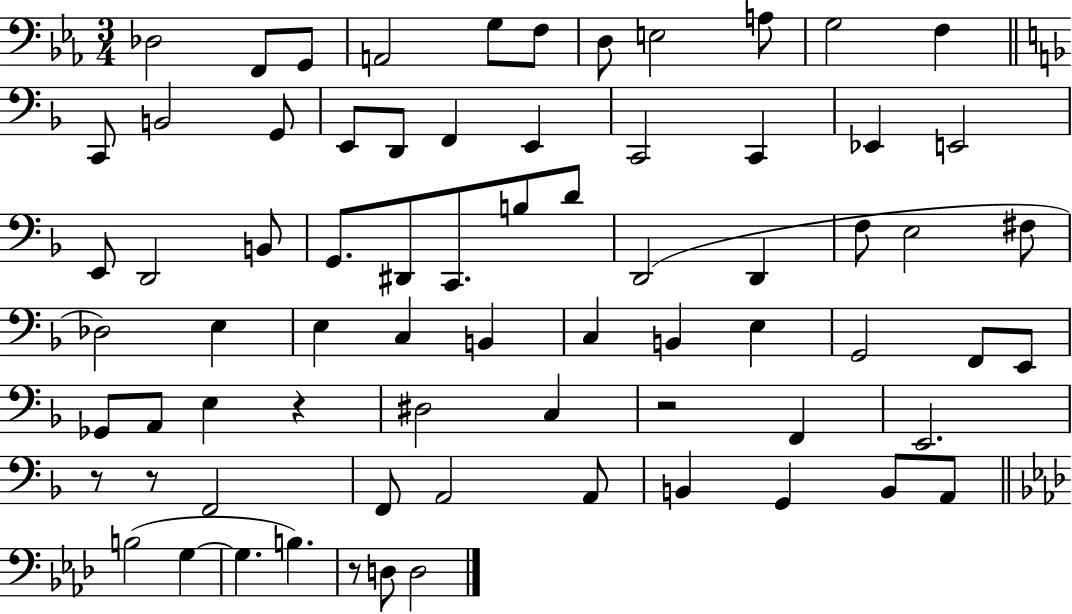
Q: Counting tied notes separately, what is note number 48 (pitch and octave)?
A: A2